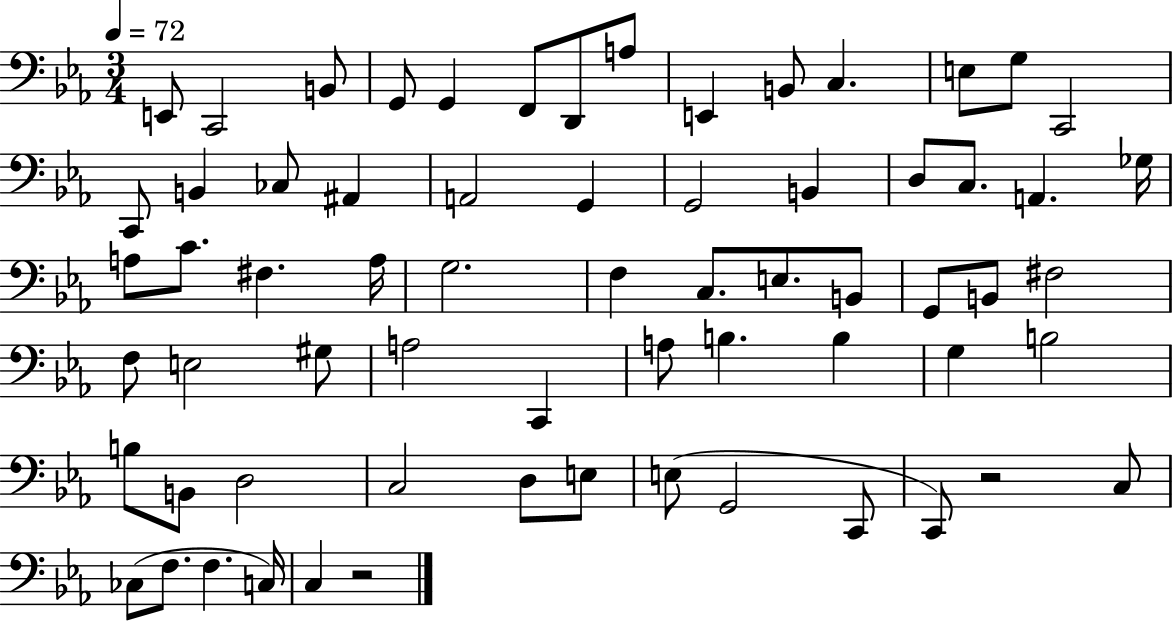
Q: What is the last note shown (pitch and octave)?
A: C3